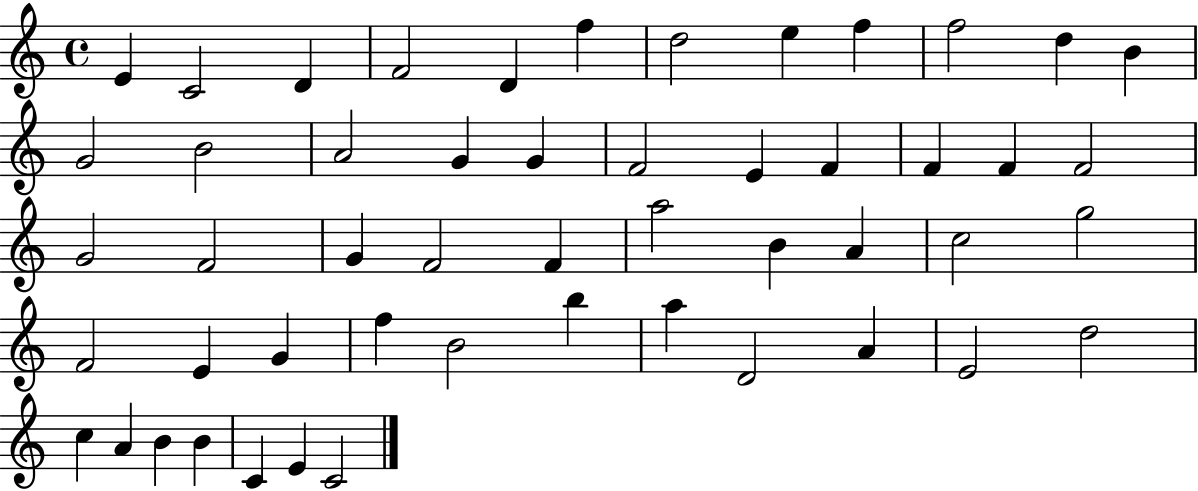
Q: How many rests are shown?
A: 0